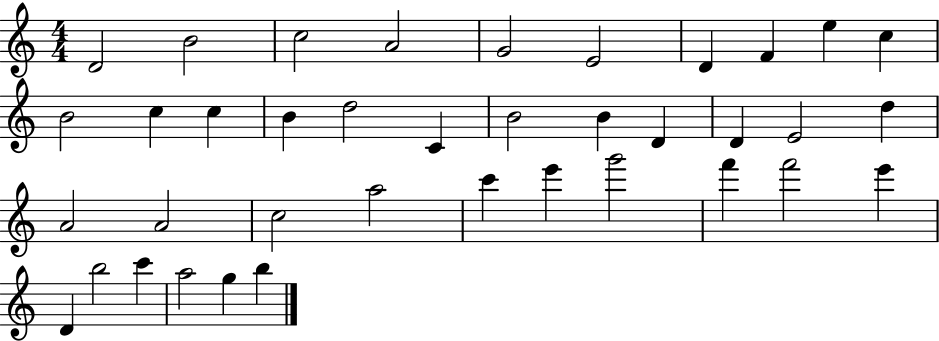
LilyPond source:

{
  \clef treble
  \numericTimeSignature
  \time 4/4
  \key c \major
  d'2 b'2 | c''2 a'2 | g'2 e'2 | d'4 f'4 e''4 c''4 | \break b'2 c''4 c''4 | b'4 d''2 c'4 | b'2 b'4 d'4 | d'4 e'2 d''4 | \break a'2 a'2 | c''2 a''2 | c'''4 e'''4 g'''2 | f'''4 f'''2 e'''4 | \break d'4 b''2 c'''4 | a''2 g''4 b''4 | \bar "|."
}